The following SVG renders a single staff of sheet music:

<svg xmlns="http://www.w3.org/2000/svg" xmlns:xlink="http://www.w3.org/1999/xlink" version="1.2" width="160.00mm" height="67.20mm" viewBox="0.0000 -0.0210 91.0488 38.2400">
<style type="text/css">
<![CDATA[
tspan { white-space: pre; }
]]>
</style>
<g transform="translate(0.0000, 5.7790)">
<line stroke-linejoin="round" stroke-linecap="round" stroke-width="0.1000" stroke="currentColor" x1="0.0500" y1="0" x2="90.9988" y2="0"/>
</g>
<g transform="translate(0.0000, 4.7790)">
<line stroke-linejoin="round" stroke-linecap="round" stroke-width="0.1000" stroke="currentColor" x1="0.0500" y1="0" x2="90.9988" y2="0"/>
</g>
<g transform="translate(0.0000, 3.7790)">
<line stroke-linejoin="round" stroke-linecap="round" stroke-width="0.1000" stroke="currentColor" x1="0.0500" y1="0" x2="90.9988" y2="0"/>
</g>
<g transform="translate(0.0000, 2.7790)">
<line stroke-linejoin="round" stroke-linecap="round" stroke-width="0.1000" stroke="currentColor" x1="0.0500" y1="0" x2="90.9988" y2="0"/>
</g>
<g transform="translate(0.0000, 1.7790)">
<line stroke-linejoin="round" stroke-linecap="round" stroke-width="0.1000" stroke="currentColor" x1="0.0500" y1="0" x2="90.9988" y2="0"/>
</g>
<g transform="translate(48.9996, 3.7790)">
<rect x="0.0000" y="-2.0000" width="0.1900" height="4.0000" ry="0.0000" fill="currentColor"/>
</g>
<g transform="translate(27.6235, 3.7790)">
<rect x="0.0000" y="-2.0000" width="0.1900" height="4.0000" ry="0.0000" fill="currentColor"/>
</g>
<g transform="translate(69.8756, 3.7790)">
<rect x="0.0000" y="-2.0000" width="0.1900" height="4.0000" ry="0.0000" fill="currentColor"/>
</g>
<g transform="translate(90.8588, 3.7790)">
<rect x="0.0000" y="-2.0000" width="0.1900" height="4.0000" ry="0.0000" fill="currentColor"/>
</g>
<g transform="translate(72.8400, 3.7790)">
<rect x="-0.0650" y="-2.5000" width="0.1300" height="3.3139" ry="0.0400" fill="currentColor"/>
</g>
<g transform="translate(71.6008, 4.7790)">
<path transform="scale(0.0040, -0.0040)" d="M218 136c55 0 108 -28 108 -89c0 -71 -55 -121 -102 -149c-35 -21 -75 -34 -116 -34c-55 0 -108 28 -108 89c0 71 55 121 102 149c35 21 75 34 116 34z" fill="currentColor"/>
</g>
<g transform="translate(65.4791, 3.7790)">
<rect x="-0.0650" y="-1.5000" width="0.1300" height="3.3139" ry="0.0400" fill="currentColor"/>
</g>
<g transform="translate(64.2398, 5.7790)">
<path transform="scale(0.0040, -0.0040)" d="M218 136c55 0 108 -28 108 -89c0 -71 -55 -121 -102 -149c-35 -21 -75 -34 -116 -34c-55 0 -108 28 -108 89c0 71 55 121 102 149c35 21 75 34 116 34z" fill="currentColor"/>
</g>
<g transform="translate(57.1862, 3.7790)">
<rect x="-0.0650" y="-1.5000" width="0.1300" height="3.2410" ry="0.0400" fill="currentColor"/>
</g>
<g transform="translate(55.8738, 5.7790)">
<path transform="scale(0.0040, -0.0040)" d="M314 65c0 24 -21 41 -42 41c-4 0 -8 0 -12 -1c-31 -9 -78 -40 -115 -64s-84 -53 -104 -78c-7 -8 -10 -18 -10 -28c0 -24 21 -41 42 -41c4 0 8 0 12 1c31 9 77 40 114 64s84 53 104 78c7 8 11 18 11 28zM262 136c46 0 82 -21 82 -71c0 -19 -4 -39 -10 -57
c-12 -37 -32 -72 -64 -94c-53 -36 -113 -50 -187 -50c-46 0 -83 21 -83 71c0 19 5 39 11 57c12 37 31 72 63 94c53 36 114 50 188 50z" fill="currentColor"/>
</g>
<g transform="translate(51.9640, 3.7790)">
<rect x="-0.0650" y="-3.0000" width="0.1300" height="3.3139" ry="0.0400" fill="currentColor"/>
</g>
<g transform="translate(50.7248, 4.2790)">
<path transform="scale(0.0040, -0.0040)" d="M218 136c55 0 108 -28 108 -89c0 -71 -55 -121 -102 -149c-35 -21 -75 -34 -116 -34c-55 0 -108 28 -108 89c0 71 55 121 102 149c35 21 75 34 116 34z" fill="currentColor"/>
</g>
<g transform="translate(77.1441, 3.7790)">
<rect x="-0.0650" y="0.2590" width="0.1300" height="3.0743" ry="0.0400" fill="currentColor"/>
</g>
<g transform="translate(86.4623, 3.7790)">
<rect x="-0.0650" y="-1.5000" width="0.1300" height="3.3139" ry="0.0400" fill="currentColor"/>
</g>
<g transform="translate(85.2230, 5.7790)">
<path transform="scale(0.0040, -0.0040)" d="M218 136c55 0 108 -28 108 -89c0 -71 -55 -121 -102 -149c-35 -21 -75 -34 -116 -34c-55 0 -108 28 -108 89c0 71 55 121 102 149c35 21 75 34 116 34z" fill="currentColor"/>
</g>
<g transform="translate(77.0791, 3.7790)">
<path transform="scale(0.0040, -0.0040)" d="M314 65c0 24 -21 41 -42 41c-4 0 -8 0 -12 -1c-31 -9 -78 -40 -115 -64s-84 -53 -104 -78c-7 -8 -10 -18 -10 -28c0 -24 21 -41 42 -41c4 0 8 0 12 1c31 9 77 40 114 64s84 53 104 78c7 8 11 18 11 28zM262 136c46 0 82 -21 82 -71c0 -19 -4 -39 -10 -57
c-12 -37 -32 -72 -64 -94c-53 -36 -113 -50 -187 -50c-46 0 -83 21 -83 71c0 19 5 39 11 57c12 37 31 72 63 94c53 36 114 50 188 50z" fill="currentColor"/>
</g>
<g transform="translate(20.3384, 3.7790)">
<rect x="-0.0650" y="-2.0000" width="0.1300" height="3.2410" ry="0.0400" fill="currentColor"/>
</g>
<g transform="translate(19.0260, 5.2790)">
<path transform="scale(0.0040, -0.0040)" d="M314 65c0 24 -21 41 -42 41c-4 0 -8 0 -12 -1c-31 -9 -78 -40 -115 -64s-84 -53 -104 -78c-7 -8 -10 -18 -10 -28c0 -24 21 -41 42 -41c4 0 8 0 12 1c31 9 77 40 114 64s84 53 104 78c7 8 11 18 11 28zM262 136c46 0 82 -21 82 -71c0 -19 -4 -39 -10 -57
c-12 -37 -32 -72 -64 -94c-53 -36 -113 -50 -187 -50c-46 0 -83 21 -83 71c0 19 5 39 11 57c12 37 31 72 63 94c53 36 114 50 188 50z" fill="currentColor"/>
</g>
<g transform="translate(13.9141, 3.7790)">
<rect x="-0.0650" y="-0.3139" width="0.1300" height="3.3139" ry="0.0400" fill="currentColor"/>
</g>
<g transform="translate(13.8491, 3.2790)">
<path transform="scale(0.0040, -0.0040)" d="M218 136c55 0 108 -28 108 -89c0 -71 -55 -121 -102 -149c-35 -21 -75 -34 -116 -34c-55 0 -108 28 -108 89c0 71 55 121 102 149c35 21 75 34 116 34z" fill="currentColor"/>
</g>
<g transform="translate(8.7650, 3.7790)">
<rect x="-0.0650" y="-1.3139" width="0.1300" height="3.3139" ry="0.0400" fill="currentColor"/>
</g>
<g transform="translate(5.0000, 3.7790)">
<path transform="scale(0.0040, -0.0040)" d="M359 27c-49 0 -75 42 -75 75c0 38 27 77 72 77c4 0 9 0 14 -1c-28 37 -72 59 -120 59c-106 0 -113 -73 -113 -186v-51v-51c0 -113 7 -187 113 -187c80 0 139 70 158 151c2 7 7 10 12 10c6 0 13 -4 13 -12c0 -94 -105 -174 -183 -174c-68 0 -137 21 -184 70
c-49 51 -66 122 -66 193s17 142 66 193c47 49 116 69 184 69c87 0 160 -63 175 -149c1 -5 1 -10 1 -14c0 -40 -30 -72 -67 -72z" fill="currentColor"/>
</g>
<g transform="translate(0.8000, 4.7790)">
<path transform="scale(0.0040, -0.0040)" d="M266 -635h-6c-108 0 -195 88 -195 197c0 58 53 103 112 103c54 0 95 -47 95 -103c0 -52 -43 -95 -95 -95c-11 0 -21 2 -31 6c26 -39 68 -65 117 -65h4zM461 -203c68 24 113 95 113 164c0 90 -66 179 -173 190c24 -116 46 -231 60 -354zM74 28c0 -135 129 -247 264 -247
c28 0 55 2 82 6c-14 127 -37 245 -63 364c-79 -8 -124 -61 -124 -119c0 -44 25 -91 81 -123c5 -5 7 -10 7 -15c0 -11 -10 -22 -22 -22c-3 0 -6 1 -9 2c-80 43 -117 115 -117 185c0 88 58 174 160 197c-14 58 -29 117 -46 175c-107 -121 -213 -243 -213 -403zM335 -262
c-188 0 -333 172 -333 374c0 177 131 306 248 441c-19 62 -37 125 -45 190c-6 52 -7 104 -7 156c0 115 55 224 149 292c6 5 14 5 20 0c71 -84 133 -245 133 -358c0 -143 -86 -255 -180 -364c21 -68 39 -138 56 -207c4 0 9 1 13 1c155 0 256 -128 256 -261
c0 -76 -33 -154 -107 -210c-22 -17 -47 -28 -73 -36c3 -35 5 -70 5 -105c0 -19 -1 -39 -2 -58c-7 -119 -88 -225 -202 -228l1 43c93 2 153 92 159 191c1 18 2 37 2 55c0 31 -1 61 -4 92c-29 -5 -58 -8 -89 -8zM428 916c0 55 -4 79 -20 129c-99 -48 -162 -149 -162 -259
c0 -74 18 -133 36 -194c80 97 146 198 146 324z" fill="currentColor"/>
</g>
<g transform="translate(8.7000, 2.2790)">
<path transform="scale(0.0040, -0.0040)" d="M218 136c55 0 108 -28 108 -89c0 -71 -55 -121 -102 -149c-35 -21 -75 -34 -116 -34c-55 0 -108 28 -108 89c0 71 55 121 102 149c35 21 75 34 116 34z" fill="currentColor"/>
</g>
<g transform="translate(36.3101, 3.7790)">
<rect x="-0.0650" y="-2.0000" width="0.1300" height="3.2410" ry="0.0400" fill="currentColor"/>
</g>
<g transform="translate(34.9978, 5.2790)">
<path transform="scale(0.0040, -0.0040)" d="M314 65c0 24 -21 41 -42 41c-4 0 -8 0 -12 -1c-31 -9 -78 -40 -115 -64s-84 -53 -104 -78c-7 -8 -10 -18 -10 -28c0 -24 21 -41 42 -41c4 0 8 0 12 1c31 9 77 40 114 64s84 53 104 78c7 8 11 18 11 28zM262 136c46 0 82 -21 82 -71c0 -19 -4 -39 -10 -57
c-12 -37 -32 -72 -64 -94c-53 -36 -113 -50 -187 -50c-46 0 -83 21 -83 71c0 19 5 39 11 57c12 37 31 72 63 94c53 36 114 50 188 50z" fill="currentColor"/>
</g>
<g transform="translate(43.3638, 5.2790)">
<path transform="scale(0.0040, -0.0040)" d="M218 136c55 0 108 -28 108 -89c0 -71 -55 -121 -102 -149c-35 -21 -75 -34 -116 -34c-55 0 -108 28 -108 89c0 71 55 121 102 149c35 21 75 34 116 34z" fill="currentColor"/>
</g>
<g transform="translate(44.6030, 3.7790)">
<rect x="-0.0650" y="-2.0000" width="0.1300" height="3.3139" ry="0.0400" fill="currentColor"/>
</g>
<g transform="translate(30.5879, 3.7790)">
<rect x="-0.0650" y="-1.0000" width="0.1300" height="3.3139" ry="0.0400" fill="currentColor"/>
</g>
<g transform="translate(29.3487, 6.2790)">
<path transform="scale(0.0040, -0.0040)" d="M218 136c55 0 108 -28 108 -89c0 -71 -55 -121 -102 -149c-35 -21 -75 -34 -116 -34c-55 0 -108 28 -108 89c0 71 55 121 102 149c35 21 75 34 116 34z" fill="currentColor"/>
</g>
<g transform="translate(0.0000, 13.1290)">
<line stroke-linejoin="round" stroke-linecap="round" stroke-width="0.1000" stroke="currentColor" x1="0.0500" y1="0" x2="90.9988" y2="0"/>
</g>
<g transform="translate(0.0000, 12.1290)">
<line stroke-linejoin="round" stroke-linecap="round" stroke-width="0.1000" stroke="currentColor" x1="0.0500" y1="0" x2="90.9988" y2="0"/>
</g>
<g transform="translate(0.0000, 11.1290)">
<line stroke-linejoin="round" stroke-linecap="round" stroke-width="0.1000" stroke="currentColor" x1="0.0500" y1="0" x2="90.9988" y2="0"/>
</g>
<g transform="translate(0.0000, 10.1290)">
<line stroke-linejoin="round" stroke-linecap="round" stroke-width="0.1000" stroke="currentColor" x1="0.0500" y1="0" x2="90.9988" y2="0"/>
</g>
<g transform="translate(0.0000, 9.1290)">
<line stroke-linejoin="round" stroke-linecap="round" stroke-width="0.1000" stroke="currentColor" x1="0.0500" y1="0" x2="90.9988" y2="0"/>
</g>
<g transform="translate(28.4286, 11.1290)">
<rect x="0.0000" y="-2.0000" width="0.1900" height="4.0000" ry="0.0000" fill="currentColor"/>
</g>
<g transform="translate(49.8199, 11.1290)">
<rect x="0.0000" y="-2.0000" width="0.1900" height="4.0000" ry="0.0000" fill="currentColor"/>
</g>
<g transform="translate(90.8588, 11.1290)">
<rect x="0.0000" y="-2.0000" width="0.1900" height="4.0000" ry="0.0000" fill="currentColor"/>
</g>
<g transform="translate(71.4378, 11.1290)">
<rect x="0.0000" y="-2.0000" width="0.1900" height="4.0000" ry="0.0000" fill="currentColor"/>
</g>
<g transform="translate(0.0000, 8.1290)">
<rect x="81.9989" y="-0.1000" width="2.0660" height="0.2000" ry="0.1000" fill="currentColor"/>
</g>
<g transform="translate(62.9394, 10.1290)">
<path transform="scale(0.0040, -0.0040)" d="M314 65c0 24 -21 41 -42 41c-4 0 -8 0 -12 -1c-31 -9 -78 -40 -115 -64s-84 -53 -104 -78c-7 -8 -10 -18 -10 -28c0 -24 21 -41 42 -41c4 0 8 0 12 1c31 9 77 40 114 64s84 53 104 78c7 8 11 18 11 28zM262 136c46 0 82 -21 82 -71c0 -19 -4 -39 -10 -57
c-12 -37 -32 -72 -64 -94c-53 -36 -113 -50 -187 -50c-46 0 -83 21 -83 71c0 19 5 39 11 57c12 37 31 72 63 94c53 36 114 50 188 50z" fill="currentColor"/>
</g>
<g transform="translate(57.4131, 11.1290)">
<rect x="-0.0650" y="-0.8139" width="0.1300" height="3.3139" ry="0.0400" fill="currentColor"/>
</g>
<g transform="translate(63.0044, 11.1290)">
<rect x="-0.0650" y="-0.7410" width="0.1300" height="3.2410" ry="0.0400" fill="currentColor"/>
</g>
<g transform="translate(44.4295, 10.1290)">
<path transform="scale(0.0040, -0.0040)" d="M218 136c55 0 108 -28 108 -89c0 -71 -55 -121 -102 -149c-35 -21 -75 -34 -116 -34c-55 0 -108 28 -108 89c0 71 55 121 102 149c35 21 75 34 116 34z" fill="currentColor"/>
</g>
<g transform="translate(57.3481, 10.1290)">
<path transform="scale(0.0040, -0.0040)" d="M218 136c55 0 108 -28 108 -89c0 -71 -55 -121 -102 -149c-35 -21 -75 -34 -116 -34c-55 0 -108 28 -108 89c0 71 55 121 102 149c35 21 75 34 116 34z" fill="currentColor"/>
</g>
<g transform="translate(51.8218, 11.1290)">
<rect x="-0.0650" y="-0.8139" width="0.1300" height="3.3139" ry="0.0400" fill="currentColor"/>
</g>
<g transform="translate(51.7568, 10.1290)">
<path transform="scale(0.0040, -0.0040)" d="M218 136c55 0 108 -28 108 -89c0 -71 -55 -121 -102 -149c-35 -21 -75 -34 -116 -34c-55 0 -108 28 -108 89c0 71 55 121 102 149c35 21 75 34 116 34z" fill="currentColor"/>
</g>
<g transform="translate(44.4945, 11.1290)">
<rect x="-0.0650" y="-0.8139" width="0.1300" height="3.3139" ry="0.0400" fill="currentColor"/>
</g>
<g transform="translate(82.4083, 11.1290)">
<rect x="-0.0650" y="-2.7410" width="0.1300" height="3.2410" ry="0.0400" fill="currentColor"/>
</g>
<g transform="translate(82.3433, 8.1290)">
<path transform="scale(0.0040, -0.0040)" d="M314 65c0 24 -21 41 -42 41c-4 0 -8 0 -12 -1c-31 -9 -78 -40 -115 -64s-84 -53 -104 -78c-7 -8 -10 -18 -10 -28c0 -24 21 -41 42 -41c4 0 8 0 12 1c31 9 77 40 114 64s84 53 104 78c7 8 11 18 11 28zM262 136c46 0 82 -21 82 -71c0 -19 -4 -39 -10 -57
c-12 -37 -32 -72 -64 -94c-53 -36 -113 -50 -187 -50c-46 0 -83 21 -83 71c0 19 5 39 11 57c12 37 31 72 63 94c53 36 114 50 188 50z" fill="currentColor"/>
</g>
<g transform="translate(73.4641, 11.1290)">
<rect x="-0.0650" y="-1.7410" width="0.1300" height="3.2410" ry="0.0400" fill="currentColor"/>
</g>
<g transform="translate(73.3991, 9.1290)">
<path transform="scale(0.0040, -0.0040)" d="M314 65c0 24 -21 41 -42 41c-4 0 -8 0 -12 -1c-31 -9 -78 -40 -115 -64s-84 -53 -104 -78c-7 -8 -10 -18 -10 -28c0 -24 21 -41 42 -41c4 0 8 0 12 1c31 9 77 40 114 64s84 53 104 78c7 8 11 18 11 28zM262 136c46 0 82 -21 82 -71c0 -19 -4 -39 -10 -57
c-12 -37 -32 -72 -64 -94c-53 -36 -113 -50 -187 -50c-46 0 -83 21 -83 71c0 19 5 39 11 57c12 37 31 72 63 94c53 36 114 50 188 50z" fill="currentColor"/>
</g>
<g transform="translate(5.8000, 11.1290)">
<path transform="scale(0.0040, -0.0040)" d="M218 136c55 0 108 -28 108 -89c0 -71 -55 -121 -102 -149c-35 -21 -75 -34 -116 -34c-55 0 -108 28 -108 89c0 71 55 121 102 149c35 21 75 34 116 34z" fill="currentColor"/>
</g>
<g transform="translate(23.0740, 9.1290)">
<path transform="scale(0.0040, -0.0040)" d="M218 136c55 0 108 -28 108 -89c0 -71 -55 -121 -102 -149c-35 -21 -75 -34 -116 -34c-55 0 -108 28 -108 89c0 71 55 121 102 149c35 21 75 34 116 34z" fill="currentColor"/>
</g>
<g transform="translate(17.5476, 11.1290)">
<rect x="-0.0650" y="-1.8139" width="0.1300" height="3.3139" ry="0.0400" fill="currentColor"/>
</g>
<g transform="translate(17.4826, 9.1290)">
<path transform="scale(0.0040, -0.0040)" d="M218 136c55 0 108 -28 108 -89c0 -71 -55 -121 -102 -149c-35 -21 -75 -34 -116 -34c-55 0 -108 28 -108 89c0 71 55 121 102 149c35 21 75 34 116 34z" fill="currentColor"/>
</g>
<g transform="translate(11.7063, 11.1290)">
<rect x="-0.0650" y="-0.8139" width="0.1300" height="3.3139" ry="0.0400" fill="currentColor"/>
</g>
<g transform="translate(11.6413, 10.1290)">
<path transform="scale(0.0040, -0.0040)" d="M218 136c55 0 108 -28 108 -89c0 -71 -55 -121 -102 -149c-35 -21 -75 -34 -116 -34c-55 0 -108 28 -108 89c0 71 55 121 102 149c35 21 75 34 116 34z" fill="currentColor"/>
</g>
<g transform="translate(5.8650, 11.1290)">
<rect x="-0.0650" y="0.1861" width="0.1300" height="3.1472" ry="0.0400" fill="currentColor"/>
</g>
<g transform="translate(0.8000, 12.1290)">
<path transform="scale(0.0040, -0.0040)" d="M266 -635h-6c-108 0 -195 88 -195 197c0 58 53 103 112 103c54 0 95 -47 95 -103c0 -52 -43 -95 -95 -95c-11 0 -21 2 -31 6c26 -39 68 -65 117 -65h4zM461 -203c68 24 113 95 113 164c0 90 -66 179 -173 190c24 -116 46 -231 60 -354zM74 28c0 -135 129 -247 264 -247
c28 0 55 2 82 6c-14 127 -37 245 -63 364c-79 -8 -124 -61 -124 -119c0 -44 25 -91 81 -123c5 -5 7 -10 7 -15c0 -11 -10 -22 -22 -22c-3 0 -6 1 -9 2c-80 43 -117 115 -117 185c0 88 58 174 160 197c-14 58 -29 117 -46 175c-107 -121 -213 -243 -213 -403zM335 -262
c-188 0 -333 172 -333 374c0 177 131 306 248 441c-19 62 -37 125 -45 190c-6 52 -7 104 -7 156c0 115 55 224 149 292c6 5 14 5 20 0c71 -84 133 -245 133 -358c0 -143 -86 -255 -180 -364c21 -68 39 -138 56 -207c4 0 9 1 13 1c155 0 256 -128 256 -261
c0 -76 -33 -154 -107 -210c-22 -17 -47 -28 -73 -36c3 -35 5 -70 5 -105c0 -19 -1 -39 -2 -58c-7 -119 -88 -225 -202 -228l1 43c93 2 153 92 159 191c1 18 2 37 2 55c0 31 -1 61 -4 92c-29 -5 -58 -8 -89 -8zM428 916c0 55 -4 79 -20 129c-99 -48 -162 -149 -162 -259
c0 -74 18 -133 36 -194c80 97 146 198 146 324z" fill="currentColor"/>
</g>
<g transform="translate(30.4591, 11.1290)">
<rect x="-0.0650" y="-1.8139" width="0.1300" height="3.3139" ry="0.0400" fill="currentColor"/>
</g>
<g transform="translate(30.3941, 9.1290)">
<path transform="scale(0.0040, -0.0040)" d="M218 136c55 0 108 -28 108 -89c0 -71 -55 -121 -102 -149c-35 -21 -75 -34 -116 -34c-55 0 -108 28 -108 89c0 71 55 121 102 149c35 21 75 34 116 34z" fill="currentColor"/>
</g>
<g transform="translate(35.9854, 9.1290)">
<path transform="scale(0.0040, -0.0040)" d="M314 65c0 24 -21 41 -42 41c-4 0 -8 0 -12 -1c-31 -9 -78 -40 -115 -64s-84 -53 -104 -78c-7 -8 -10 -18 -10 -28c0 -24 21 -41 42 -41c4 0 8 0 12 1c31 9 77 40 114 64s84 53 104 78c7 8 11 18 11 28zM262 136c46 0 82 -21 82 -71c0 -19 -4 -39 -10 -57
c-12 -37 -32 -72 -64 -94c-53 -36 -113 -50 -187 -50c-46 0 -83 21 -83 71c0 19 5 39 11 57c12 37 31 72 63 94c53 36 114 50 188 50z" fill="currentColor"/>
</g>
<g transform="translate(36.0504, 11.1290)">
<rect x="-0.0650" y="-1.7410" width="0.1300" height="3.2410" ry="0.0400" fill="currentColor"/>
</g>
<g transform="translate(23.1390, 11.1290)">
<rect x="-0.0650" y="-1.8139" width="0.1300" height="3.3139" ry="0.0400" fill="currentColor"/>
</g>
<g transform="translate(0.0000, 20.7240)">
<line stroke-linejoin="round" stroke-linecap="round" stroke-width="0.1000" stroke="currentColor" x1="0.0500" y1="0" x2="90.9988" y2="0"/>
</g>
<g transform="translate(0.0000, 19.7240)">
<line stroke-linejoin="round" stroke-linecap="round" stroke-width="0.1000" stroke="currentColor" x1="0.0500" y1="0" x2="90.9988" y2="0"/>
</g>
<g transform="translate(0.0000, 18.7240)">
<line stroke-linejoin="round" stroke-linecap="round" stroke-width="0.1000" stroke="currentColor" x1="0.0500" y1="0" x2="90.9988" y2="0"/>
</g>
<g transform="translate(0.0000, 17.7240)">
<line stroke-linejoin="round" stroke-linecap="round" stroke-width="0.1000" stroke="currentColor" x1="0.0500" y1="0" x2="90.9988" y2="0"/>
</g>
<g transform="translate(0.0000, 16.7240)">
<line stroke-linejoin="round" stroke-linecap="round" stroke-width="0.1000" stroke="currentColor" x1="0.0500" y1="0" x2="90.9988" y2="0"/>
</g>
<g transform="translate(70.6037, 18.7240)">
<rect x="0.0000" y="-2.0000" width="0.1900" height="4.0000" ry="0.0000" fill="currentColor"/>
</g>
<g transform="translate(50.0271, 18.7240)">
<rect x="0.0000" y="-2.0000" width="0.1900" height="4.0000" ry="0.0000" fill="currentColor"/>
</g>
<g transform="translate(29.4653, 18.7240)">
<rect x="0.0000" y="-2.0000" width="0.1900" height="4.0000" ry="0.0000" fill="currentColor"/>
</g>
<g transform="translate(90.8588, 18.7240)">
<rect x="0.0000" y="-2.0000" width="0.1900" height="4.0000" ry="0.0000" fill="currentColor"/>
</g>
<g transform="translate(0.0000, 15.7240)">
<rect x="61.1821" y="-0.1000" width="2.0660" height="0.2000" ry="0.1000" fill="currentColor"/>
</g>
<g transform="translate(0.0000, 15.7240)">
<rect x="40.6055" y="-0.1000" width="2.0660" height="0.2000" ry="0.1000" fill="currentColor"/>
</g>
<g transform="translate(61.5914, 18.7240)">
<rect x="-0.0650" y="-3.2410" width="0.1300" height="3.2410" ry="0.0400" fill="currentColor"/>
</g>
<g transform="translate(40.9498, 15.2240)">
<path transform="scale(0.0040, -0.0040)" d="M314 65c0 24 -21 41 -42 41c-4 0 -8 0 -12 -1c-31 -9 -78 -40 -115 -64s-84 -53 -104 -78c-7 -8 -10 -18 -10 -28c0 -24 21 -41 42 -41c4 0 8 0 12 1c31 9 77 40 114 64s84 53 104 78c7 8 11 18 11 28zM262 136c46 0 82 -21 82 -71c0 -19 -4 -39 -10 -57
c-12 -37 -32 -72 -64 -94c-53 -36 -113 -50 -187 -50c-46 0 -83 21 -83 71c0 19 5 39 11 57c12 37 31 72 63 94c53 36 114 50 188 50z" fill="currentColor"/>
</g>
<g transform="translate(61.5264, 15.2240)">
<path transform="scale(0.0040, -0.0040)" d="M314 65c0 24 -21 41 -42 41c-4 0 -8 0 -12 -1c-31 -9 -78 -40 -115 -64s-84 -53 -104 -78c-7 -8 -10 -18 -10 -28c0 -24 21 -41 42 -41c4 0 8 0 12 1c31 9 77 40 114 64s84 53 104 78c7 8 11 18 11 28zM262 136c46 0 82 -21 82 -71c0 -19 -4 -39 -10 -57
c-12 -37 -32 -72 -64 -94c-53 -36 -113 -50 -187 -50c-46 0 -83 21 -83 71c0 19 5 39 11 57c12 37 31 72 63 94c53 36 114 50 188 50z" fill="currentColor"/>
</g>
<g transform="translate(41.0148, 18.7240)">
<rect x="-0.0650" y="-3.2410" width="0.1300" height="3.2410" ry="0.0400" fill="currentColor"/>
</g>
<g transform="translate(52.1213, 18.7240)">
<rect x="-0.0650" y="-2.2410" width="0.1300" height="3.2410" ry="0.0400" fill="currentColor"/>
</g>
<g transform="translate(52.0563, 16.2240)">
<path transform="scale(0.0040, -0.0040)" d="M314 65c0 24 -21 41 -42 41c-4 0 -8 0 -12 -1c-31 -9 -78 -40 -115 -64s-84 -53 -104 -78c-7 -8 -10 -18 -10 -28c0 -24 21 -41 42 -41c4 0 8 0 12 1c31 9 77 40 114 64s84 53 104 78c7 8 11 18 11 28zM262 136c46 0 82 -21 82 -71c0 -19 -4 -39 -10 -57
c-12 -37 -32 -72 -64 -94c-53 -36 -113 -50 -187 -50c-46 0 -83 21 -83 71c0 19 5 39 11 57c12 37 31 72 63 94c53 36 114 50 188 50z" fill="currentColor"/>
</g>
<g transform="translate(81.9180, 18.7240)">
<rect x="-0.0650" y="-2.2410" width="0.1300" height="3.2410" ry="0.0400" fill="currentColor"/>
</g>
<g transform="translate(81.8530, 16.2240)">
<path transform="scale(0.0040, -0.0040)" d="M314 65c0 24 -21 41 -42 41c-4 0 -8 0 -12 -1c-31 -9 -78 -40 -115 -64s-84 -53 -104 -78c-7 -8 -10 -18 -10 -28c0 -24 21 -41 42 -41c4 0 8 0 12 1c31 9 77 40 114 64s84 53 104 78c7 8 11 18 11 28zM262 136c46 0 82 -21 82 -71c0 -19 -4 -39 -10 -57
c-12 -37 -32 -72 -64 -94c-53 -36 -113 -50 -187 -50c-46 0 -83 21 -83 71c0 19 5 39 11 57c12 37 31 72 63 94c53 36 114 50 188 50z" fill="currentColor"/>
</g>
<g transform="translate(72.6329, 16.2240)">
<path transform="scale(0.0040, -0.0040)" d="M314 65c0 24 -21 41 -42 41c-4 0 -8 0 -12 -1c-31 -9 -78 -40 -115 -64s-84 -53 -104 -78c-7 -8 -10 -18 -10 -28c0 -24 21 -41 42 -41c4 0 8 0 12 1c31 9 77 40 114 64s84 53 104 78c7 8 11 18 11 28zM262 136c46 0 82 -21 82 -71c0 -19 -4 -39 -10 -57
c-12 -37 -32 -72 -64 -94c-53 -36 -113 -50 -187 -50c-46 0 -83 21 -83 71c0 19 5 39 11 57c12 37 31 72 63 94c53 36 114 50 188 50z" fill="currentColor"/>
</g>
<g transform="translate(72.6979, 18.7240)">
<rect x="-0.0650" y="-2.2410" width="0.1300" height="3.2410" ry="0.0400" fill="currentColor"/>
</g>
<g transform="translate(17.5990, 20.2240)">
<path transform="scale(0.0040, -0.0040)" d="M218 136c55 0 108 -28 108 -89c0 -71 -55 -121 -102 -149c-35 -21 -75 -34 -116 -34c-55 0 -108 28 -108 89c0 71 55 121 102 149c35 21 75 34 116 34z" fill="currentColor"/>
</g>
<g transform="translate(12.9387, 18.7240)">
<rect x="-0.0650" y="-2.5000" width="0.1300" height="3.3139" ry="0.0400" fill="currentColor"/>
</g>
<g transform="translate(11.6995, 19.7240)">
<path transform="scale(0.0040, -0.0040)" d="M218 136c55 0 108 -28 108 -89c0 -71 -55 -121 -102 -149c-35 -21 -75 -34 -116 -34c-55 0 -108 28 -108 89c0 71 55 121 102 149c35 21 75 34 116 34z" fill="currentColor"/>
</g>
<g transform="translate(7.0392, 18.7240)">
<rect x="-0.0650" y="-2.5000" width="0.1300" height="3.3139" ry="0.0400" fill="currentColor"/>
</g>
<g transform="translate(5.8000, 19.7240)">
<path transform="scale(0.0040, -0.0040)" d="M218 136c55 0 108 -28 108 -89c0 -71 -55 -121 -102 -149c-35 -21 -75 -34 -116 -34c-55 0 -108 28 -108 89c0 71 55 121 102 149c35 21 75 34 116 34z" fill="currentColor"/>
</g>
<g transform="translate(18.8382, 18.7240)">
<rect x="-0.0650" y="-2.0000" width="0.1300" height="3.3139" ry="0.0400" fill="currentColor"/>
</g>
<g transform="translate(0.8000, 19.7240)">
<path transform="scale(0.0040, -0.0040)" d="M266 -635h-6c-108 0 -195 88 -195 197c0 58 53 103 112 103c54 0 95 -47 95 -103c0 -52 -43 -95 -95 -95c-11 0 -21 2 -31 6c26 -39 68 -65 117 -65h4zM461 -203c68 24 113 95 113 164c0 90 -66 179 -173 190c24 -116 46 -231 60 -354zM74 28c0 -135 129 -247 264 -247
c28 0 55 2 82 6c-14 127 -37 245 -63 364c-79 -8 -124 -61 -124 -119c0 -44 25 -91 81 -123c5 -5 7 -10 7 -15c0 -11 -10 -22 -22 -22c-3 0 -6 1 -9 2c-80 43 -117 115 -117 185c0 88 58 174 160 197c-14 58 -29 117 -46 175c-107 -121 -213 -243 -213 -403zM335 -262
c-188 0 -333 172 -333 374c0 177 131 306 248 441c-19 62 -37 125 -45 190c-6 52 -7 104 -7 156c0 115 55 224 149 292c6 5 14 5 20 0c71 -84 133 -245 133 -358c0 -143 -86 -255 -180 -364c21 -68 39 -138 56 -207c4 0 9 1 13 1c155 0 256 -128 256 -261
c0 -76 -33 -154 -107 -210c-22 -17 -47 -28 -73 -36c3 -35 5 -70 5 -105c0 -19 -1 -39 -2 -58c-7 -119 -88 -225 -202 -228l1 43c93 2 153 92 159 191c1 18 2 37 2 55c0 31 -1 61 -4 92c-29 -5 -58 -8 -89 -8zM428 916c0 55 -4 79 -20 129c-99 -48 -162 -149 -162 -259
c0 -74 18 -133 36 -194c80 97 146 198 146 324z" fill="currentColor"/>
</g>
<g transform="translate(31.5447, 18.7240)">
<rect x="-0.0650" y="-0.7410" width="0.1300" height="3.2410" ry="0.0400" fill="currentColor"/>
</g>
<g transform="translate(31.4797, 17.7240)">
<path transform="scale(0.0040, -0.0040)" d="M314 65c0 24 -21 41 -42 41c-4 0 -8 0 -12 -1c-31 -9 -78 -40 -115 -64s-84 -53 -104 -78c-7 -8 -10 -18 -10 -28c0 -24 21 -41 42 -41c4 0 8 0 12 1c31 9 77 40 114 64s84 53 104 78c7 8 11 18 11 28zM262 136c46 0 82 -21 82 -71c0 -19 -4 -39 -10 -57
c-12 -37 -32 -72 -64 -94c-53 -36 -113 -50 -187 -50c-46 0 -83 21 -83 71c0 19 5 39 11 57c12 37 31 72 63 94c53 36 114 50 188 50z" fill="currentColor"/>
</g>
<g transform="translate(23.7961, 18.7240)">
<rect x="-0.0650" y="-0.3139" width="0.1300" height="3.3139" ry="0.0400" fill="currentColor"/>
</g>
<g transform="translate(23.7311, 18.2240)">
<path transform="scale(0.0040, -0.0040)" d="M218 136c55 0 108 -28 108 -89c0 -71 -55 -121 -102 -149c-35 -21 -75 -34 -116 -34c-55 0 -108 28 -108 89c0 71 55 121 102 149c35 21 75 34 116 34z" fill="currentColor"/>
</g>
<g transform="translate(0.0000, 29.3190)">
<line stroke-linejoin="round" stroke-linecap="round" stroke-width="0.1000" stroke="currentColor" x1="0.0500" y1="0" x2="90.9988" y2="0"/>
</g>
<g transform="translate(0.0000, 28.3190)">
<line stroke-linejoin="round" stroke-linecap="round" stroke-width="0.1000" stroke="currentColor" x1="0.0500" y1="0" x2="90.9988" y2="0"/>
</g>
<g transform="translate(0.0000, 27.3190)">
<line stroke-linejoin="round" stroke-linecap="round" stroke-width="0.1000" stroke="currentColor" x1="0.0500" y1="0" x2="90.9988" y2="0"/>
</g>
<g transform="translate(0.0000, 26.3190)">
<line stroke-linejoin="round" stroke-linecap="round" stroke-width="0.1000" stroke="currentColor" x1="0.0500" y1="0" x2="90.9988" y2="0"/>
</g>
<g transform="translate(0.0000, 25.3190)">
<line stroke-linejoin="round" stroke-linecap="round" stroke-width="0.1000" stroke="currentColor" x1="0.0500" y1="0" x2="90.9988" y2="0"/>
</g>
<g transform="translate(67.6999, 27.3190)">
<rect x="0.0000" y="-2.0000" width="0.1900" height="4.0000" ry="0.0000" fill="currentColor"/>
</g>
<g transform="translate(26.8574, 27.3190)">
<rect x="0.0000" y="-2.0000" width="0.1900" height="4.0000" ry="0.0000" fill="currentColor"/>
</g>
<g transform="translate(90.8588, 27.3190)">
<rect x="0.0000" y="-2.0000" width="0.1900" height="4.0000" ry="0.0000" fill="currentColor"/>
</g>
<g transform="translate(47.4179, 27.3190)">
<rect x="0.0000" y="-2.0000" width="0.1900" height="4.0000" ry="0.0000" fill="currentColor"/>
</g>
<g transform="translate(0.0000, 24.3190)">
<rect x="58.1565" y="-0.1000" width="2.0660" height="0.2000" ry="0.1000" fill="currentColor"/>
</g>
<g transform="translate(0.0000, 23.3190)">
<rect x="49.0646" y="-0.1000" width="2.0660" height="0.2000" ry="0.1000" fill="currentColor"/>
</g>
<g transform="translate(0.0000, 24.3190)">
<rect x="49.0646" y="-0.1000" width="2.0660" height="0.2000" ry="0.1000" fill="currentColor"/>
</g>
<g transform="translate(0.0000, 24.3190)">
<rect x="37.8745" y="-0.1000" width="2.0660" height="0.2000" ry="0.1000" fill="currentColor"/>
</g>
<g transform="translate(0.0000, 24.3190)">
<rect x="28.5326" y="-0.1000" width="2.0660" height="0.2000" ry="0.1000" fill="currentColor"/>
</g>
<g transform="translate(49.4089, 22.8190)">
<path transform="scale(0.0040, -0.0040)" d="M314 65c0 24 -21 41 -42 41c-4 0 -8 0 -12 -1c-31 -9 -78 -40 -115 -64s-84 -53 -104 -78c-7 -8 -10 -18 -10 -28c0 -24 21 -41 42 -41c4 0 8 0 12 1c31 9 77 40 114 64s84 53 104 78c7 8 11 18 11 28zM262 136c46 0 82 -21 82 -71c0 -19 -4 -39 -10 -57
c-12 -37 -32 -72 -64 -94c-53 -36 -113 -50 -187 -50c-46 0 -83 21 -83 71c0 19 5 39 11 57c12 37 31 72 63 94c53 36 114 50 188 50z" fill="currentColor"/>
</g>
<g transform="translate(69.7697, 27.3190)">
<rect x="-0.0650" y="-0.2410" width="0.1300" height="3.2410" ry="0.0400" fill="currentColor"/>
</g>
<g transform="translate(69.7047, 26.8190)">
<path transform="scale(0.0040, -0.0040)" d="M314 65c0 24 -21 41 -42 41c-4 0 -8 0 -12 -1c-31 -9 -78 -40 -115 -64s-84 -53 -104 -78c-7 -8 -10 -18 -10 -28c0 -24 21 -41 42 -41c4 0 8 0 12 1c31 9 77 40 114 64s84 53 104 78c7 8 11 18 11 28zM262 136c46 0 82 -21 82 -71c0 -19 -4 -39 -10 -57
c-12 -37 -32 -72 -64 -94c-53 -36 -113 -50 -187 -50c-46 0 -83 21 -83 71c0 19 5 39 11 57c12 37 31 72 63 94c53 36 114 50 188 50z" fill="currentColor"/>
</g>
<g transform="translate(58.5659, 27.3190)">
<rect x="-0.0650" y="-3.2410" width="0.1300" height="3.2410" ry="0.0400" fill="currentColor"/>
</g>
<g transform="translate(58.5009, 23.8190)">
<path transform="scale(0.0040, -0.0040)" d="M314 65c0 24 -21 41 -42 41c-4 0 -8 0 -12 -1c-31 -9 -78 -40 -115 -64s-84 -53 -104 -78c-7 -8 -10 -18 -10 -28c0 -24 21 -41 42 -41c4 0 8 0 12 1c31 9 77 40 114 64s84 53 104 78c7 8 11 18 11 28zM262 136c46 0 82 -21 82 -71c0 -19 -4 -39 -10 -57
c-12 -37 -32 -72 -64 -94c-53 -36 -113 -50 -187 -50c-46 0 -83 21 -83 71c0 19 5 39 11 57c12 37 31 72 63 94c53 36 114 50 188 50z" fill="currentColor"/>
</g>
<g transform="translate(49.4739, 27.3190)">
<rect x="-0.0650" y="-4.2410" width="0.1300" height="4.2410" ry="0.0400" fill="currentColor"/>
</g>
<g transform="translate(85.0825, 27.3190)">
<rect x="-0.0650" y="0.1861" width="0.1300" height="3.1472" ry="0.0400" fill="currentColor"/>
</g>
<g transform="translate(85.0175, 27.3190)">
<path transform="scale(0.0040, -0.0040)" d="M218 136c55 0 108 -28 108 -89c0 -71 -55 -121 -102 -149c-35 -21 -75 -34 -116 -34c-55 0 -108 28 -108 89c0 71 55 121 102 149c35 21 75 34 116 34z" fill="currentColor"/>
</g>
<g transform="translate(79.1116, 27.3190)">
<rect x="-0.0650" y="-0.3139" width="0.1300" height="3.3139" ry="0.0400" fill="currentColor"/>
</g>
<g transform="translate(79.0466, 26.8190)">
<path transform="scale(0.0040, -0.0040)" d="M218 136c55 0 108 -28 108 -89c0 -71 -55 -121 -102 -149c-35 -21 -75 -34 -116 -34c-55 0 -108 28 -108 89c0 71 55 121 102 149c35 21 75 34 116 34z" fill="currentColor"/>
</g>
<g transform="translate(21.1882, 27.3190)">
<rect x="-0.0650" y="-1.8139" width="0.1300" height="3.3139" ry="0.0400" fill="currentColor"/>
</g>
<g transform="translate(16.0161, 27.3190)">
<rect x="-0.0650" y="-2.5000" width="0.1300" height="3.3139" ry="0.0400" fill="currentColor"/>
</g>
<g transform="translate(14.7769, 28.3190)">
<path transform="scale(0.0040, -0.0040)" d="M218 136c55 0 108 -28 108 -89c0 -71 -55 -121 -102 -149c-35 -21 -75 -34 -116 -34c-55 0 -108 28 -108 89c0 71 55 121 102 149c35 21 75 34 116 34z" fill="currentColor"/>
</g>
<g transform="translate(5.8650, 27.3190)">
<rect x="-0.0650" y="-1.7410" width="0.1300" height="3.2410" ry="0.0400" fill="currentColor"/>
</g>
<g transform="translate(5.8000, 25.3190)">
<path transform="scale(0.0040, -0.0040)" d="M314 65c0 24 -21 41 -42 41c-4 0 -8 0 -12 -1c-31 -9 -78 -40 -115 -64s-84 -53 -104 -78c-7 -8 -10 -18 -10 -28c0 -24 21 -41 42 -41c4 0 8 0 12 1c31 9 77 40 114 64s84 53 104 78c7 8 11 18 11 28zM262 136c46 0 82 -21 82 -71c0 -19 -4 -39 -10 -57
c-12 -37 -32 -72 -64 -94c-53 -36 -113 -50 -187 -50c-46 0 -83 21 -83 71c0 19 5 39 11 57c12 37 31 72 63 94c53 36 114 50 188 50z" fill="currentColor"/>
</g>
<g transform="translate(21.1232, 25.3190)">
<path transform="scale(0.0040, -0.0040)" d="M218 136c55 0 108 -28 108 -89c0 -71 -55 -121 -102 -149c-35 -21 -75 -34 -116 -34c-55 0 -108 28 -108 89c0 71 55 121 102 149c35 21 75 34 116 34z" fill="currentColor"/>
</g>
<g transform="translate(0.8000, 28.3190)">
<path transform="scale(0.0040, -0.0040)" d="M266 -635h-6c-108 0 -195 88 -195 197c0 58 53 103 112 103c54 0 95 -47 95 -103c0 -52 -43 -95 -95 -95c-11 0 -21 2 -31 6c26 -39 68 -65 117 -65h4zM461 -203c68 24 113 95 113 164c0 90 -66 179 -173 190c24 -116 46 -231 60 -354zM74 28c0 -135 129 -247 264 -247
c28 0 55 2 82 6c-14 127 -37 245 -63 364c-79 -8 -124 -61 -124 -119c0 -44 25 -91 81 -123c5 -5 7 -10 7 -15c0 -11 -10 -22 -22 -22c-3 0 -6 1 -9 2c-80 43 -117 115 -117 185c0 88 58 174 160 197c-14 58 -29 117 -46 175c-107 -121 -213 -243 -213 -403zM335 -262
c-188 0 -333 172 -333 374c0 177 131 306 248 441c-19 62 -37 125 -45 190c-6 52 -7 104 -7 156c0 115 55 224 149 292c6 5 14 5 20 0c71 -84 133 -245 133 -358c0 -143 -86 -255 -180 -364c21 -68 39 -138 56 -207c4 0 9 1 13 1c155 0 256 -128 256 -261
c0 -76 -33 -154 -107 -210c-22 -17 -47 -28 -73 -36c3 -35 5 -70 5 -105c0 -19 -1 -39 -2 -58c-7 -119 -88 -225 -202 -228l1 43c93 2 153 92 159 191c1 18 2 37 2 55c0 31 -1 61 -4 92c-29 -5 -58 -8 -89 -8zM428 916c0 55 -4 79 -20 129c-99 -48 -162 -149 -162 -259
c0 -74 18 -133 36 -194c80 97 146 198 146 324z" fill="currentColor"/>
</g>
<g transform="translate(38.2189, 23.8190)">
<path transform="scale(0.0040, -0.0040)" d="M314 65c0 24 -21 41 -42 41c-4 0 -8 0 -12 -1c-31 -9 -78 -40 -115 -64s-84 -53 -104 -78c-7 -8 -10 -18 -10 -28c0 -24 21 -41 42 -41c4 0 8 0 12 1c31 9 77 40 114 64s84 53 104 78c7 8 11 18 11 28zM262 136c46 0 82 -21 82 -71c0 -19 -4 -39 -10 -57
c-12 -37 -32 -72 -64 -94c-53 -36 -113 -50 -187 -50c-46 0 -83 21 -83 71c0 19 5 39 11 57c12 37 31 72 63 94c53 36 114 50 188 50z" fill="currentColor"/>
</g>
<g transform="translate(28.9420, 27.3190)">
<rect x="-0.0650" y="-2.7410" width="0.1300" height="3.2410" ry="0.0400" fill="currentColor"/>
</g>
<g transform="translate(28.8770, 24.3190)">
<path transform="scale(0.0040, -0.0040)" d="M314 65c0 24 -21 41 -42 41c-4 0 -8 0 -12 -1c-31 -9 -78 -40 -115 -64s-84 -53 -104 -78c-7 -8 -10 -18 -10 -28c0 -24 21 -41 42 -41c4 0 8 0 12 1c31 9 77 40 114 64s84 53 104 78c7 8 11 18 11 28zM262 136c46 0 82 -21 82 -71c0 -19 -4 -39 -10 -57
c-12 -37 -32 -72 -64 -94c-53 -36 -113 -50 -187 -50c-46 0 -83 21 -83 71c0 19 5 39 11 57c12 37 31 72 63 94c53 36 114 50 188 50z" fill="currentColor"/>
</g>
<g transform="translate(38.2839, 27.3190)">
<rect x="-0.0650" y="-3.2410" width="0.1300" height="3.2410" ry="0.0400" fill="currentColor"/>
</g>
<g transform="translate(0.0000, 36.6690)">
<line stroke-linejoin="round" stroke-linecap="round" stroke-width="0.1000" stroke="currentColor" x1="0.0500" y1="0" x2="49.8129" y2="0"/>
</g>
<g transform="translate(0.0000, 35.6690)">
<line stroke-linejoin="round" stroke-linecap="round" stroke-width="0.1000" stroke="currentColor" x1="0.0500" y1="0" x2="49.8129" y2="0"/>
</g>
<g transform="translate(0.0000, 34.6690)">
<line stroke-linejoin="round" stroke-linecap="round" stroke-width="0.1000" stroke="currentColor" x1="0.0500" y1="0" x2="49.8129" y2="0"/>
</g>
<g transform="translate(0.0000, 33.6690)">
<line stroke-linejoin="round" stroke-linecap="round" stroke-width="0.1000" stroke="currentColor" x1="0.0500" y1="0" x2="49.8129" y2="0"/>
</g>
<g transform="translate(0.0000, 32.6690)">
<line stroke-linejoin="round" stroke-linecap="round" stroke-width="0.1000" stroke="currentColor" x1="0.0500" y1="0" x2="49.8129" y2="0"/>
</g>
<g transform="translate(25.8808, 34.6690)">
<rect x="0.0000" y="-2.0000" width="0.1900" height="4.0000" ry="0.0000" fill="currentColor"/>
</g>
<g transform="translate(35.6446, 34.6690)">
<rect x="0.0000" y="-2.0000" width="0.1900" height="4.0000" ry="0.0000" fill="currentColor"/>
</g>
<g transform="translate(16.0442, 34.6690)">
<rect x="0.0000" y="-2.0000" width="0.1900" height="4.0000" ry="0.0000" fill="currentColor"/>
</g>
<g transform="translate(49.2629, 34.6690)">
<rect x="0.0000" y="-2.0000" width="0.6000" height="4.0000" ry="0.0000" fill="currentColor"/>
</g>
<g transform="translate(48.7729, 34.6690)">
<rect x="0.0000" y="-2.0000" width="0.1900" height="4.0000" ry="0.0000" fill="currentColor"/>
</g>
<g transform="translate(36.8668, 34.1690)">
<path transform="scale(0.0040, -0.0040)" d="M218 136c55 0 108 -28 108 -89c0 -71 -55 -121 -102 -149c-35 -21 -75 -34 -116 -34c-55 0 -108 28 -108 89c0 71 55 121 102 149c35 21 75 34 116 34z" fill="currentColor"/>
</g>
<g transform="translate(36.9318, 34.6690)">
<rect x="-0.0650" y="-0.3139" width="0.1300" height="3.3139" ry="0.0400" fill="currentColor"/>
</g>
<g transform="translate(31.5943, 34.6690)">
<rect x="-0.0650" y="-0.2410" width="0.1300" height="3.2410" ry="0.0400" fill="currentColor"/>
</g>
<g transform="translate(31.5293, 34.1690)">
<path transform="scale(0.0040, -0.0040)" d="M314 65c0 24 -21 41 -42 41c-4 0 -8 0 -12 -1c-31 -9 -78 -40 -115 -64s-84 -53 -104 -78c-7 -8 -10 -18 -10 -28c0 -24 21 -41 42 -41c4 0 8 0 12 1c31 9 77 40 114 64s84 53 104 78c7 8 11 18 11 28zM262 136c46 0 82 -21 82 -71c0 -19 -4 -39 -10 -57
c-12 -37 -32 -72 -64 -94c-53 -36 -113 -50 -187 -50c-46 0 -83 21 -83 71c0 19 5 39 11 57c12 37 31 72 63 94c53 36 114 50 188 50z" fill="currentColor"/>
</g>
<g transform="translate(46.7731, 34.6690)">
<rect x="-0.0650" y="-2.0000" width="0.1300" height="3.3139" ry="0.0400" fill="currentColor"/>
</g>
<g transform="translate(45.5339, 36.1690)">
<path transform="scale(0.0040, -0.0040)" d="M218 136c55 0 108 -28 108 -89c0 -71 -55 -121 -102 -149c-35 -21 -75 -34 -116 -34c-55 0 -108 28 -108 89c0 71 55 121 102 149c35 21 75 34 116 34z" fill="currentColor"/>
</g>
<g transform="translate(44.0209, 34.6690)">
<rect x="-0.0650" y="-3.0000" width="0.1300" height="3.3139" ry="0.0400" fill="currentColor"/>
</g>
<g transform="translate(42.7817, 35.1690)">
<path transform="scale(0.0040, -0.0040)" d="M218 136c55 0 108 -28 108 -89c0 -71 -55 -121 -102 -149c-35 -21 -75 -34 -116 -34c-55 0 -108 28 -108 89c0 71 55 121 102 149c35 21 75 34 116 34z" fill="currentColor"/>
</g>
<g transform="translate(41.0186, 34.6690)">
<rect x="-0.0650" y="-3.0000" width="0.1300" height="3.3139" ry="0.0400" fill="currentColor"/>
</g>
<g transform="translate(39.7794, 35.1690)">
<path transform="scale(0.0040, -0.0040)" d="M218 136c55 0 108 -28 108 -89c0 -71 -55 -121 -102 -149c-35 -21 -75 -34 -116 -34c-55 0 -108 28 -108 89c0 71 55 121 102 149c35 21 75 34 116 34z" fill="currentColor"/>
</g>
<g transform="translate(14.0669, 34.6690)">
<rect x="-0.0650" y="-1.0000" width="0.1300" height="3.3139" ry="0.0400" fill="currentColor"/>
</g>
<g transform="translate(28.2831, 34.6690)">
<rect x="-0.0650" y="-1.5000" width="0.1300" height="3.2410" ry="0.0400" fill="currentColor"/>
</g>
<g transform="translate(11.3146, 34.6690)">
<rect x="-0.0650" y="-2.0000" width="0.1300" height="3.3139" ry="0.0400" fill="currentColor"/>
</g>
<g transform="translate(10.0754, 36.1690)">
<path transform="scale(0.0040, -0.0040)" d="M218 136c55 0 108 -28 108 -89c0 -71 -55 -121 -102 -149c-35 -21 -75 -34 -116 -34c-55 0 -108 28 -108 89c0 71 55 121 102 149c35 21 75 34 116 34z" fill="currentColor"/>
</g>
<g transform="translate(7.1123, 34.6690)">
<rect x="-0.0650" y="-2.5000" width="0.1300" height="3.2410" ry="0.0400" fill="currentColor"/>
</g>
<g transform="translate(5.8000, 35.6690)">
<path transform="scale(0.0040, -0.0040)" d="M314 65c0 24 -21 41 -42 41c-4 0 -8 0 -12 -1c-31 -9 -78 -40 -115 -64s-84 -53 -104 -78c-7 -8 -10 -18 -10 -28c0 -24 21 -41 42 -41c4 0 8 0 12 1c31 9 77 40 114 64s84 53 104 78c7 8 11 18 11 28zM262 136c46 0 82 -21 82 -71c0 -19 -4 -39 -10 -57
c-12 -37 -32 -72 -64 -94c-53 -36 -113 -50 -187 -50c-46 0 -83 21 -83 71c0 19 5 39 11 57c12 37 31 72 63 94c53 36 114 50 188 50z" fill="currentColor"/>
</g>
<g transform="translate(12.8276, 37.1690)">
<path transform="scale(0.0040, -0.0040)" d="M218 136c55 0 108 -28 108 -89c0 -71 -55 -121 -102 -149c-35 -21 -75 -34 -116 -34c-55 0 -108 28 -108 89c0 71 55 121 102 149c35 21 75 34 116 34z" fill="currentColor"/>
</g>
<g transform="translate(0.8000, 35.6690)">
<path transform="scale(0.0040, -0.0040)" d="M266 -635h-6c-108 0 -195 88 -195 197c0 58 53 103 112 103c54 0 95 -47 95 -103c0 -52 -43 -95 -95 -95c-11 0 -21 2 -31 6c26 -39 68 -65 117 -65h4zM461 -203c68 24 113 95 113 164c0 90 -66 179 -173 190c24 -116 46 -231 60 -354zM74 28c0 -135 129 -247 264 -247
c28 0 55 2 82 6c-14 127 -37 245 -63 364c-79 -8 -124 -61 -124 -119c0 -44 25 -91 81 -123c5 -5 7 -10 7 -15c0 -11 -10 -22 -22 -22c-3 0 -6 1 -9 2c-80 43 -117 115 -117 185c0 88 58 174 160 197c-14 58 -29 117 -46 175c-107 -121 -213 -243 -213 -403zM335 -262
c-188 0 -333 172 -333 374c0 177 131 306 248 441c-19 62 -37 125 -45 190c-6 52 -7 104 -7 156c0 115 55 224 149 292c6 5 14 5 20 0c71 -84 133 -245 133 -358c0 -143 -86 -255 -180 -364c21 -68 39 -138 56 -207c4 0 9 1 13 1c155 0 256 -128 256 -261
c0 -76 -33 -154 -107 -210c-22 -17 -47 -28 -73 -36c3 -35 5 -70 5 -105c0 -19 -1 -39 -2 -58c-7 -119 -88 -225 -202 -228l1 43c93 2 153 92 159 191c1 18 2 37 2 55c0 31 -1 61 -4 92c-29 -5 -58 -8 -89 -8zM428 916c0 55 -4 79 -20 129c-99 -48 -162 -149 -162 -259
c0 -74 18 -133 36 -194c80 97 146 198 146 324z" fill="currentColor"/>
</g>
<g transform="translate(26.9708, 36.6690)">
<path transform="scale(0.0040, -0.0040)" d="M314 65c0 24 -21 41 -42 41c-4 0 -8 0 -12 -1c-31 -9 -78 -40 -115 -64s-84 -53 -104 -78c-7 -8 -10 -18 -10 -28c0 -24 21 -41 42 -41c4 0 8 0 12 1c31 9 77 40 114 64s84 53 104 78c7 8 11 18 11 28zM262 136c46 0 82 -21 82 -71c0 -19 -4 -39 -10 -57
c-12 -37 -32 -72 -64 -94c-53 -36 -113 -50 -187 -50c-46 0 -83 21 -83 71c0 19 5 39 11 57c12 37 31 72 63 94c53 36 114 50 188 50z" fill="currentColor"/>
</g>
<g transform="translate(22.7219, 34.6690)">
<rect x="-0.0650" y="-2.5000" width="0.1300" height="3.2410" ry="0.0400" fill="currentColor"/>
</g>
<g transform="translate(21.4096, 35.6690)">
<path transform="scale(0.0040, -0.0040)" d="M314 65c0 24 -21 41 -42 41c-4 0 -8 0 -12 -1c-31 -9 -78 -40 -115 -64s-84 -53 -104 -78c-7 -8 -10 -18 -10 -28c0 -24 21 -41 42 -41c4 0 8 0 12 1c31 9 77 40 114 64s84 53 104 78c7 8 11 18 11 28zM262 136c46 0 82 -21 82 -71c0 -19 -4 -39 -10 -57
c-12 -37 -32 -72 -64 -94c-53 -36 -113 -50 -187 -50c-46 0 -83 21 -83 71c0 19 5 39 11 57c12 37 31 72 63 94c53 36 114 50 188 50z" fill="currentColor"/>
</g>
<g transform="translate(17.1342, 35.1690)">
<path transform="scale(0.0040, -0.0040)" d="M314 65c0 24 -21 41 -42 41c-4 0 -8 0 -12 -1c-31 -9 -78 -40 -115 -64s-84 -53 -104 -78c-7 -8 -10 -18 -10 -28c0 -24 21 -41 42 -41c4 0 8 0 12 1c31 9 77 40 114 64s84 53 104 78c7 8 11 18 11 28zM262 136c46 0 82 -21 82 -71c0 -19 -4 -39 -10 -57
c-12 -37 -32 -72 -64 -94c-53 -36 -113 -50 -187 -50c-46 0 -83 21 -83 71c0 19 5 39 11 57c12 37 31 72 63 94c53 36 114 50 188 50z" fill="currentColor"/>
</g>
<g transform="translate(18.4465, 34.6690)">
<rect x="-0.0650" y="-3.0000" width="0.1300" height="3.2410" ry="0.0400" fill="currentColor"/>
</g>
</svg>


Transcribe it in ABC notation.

X:1
T:
M:C
L:1/8
K:C
e2 c2 F4 | D2 F4 F2 | A2 E4 E2 | G2 B4 E2 |
B2 d2 f2 f2 | f2 f4 d2 | d2 d2 d4 | f4 a4 |
G2 G2 F2 c2 | d4 b4 | g4 b4 | g4 g4 |
f4 G2 f2 | a4 b4 | d'4 b4 | c4 c2 B2 |
G4 F2 D2 | A4 G4 | E4 c4 | c2 A2 A2 F2 |]